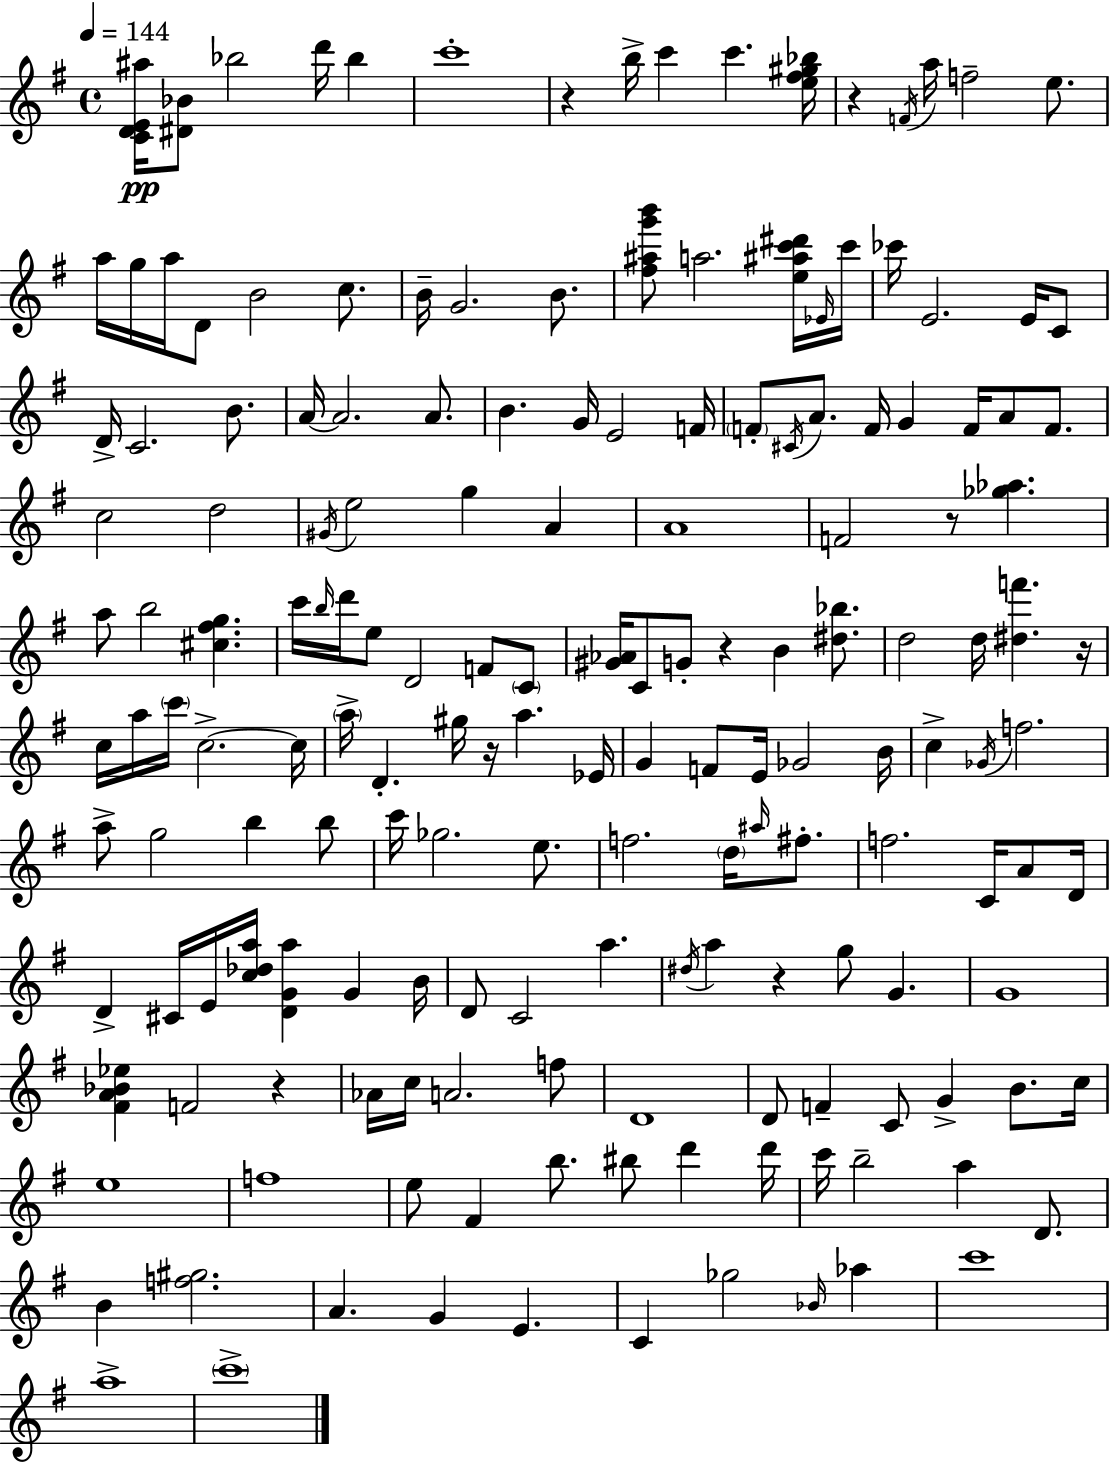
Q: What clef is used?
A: treble